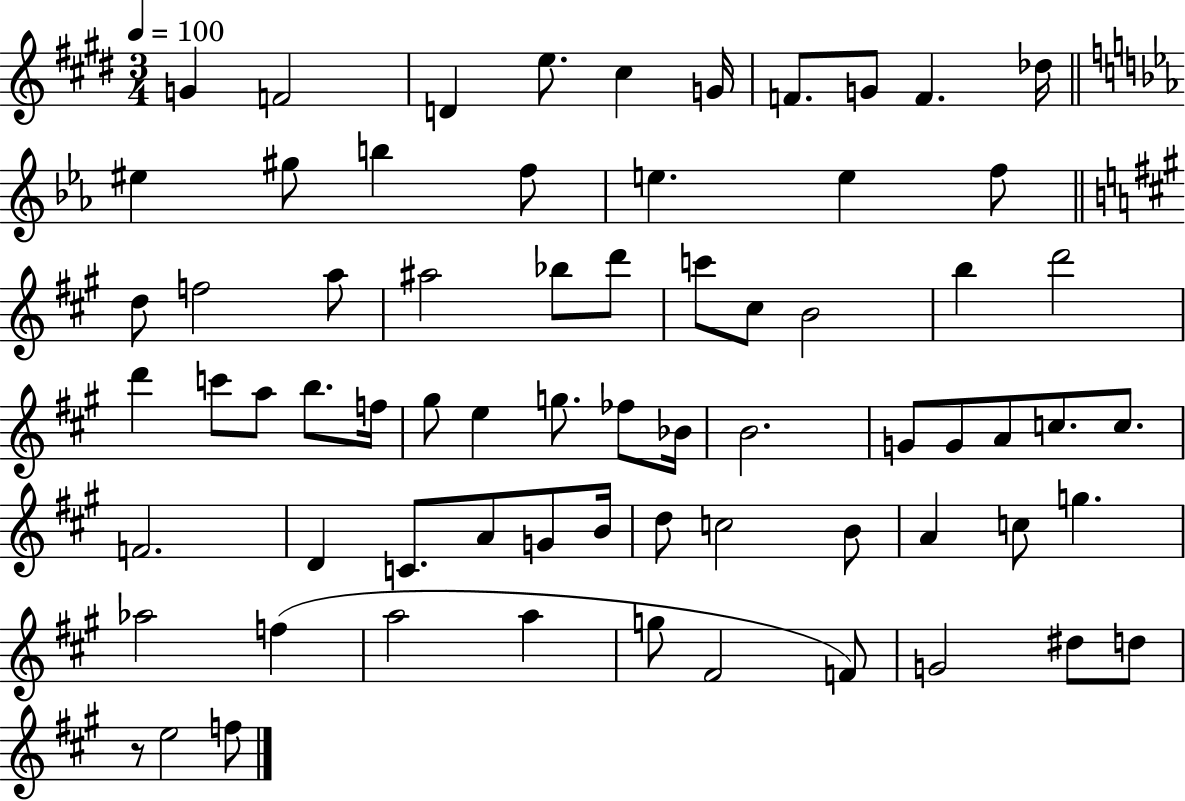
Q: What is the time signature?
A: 3/4